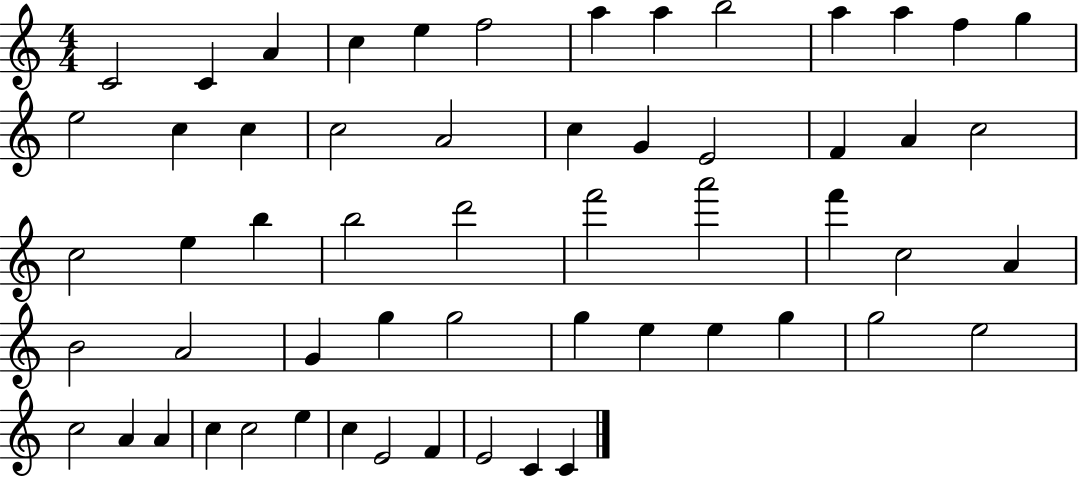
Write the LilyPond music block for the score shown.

{
  \clef treble
  \numericTimeSignature
  \time 4/4
  \key c \major
  c'2 c'4 a'4 | c''4 e''4 f''2 | a''4 a''4 b''2 | a''4 a''4 f''4 g''4 | \break e''2 c''4 c''4 | c''2 a'2 | c''4 g'4 e'2 | f'4 a'4 c''2 | \break c''2 e''4 b''4 | b''2 d'''2 | f'''2 a'''2 | f'''4 c''2 a'4 | \break b'2 a'2 | g'4 g''4 g''2 | g''4 e''4 e''4 g''4 | g''2 e''2 | \break c''2 a'4 a'4 | c''4 c''2 e''4 | c''4 e'2 f'4 | e'2 c'4 c'4 | \break \bar "|."
}